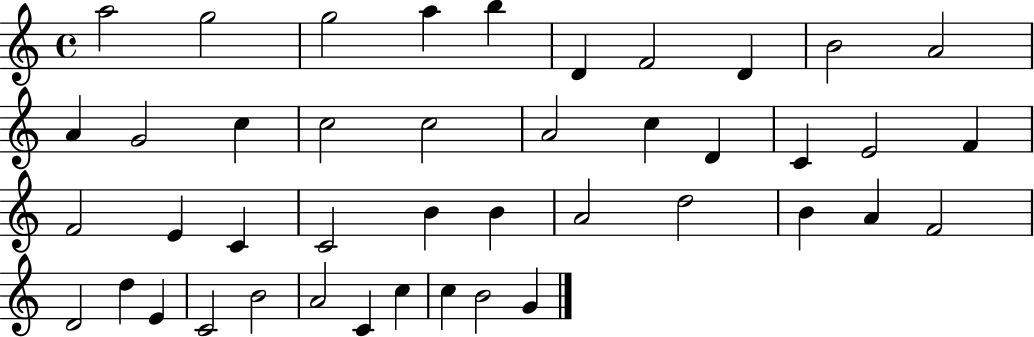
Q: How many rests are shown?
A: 0